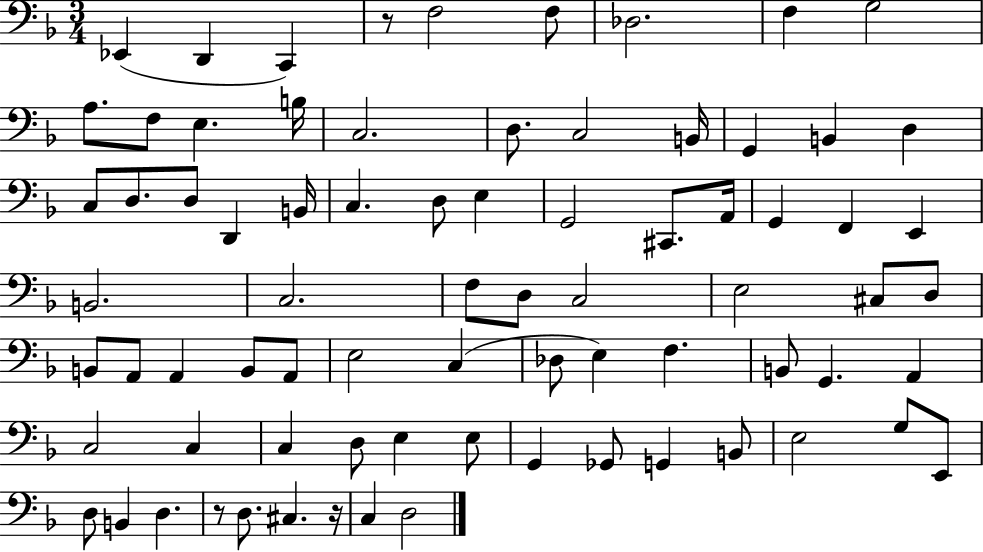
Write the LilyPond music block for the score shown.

{
  \clef bass
  \numericTimeSignature
  \time 3/4
  \key f \major
  ees,4( d,4 c,4) | r8 f2 f8 | des2. | f4 g2 | \break a8. f8 e4. b16 | c2. | d8. c2 b,16 | g,4 b,4 d4 | \break c8 d8. d8 d,4 b,16 | c4. d8 e4 | g,2 cis,8. a,16 | g,4 f,4 e,4 | \break b,2. | c2. | f8 d8 c2 | e2 cis8 d8 | \break b,8 a,8 a,4 b,8 a,8 | e2 c4( | des8 e4) f4. | b,8 g,4. a,4 | \break c2 c4 | c4 d8 e4 e8 | g,4 ges,8 g,4 b,8 | e2 g8 e,8 | \break d8 b,4 d4. | r8 d8. cis4. r16 | c4 d2 | \bar "|."
}